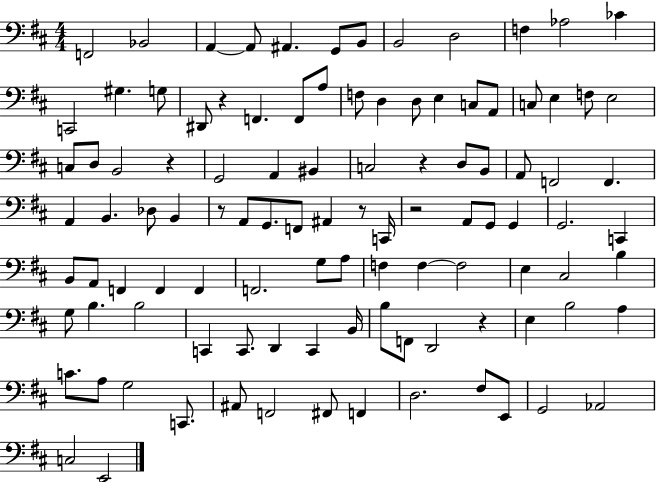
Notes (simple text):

F2/h Bb2/h A2/q A2/e A#2/q. G2/e B2/e B2/h D3/h F3/q Ab3/h Cb4/q C2/h G#3/q. G3/e D#2/e R/q F2/q. F2/e A3/e F3/e D3/q D3/e E3/q C3/e A2/e C3/e E3/q F3/e E3/h C3/e D3/e B2/h R/q G2/h A2/q B#2/q C3/h R/q D3/e B2/e A2/e F2/h F2/q. A2/q B2/q. Db3/e B2/q R/e A2/e G2/e. F2/e A#2/q R/e C2/s R/h A2/e G2/e G2/q G2/h. C2/q B2/e A2/e F2/q F2/q F2/q F2/h. G3/e A3/e F3/q F3/q F3/h E3/q C#3/h B3/q G3/e B3/q. B3/h C2/q C2/e. D2/q C2/q B2/s B3/e F2/e D2/h R/q E3/q B3/h A3/q C4/e. A3/e G3/h C2/e. A#2/e F2/h F#2/e F2/q D3/h. F#3/e E2/e G2/h Ab2/h C3/h E2/h